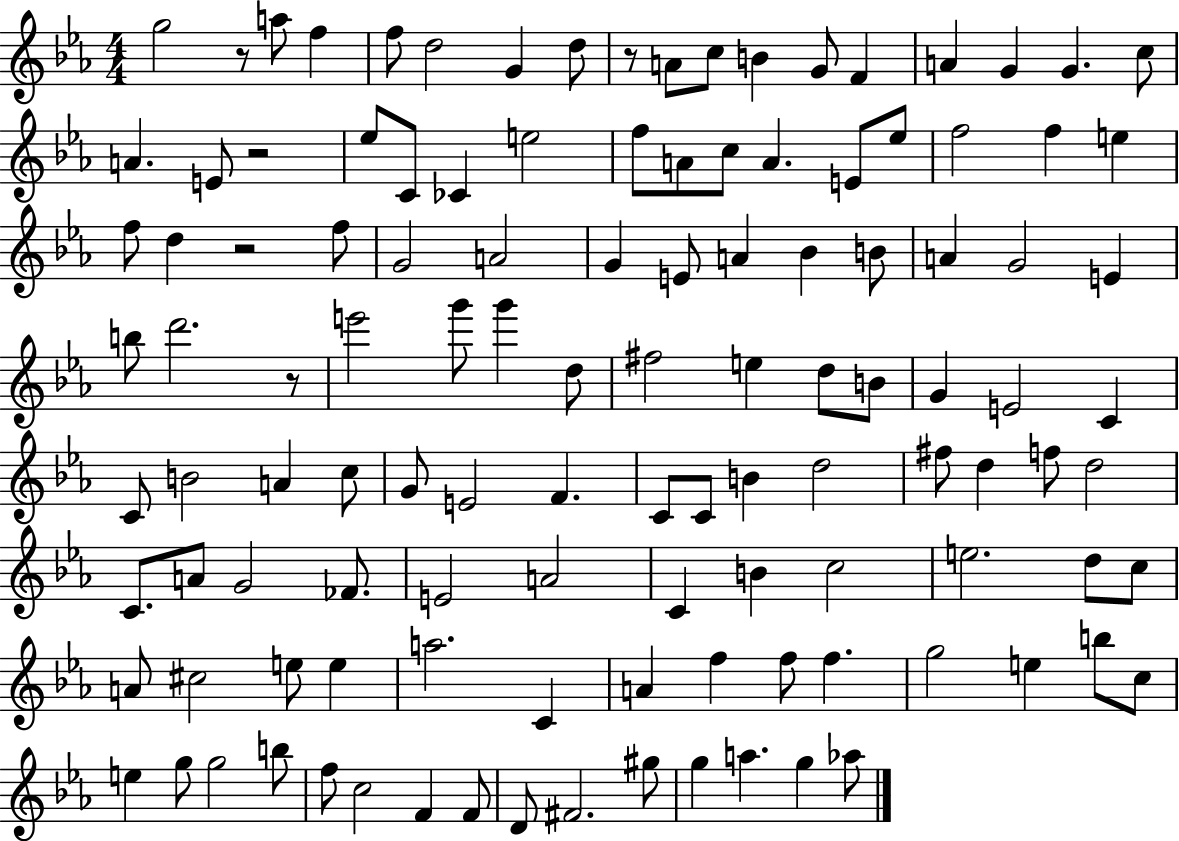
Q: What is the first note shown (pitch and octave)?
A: G5